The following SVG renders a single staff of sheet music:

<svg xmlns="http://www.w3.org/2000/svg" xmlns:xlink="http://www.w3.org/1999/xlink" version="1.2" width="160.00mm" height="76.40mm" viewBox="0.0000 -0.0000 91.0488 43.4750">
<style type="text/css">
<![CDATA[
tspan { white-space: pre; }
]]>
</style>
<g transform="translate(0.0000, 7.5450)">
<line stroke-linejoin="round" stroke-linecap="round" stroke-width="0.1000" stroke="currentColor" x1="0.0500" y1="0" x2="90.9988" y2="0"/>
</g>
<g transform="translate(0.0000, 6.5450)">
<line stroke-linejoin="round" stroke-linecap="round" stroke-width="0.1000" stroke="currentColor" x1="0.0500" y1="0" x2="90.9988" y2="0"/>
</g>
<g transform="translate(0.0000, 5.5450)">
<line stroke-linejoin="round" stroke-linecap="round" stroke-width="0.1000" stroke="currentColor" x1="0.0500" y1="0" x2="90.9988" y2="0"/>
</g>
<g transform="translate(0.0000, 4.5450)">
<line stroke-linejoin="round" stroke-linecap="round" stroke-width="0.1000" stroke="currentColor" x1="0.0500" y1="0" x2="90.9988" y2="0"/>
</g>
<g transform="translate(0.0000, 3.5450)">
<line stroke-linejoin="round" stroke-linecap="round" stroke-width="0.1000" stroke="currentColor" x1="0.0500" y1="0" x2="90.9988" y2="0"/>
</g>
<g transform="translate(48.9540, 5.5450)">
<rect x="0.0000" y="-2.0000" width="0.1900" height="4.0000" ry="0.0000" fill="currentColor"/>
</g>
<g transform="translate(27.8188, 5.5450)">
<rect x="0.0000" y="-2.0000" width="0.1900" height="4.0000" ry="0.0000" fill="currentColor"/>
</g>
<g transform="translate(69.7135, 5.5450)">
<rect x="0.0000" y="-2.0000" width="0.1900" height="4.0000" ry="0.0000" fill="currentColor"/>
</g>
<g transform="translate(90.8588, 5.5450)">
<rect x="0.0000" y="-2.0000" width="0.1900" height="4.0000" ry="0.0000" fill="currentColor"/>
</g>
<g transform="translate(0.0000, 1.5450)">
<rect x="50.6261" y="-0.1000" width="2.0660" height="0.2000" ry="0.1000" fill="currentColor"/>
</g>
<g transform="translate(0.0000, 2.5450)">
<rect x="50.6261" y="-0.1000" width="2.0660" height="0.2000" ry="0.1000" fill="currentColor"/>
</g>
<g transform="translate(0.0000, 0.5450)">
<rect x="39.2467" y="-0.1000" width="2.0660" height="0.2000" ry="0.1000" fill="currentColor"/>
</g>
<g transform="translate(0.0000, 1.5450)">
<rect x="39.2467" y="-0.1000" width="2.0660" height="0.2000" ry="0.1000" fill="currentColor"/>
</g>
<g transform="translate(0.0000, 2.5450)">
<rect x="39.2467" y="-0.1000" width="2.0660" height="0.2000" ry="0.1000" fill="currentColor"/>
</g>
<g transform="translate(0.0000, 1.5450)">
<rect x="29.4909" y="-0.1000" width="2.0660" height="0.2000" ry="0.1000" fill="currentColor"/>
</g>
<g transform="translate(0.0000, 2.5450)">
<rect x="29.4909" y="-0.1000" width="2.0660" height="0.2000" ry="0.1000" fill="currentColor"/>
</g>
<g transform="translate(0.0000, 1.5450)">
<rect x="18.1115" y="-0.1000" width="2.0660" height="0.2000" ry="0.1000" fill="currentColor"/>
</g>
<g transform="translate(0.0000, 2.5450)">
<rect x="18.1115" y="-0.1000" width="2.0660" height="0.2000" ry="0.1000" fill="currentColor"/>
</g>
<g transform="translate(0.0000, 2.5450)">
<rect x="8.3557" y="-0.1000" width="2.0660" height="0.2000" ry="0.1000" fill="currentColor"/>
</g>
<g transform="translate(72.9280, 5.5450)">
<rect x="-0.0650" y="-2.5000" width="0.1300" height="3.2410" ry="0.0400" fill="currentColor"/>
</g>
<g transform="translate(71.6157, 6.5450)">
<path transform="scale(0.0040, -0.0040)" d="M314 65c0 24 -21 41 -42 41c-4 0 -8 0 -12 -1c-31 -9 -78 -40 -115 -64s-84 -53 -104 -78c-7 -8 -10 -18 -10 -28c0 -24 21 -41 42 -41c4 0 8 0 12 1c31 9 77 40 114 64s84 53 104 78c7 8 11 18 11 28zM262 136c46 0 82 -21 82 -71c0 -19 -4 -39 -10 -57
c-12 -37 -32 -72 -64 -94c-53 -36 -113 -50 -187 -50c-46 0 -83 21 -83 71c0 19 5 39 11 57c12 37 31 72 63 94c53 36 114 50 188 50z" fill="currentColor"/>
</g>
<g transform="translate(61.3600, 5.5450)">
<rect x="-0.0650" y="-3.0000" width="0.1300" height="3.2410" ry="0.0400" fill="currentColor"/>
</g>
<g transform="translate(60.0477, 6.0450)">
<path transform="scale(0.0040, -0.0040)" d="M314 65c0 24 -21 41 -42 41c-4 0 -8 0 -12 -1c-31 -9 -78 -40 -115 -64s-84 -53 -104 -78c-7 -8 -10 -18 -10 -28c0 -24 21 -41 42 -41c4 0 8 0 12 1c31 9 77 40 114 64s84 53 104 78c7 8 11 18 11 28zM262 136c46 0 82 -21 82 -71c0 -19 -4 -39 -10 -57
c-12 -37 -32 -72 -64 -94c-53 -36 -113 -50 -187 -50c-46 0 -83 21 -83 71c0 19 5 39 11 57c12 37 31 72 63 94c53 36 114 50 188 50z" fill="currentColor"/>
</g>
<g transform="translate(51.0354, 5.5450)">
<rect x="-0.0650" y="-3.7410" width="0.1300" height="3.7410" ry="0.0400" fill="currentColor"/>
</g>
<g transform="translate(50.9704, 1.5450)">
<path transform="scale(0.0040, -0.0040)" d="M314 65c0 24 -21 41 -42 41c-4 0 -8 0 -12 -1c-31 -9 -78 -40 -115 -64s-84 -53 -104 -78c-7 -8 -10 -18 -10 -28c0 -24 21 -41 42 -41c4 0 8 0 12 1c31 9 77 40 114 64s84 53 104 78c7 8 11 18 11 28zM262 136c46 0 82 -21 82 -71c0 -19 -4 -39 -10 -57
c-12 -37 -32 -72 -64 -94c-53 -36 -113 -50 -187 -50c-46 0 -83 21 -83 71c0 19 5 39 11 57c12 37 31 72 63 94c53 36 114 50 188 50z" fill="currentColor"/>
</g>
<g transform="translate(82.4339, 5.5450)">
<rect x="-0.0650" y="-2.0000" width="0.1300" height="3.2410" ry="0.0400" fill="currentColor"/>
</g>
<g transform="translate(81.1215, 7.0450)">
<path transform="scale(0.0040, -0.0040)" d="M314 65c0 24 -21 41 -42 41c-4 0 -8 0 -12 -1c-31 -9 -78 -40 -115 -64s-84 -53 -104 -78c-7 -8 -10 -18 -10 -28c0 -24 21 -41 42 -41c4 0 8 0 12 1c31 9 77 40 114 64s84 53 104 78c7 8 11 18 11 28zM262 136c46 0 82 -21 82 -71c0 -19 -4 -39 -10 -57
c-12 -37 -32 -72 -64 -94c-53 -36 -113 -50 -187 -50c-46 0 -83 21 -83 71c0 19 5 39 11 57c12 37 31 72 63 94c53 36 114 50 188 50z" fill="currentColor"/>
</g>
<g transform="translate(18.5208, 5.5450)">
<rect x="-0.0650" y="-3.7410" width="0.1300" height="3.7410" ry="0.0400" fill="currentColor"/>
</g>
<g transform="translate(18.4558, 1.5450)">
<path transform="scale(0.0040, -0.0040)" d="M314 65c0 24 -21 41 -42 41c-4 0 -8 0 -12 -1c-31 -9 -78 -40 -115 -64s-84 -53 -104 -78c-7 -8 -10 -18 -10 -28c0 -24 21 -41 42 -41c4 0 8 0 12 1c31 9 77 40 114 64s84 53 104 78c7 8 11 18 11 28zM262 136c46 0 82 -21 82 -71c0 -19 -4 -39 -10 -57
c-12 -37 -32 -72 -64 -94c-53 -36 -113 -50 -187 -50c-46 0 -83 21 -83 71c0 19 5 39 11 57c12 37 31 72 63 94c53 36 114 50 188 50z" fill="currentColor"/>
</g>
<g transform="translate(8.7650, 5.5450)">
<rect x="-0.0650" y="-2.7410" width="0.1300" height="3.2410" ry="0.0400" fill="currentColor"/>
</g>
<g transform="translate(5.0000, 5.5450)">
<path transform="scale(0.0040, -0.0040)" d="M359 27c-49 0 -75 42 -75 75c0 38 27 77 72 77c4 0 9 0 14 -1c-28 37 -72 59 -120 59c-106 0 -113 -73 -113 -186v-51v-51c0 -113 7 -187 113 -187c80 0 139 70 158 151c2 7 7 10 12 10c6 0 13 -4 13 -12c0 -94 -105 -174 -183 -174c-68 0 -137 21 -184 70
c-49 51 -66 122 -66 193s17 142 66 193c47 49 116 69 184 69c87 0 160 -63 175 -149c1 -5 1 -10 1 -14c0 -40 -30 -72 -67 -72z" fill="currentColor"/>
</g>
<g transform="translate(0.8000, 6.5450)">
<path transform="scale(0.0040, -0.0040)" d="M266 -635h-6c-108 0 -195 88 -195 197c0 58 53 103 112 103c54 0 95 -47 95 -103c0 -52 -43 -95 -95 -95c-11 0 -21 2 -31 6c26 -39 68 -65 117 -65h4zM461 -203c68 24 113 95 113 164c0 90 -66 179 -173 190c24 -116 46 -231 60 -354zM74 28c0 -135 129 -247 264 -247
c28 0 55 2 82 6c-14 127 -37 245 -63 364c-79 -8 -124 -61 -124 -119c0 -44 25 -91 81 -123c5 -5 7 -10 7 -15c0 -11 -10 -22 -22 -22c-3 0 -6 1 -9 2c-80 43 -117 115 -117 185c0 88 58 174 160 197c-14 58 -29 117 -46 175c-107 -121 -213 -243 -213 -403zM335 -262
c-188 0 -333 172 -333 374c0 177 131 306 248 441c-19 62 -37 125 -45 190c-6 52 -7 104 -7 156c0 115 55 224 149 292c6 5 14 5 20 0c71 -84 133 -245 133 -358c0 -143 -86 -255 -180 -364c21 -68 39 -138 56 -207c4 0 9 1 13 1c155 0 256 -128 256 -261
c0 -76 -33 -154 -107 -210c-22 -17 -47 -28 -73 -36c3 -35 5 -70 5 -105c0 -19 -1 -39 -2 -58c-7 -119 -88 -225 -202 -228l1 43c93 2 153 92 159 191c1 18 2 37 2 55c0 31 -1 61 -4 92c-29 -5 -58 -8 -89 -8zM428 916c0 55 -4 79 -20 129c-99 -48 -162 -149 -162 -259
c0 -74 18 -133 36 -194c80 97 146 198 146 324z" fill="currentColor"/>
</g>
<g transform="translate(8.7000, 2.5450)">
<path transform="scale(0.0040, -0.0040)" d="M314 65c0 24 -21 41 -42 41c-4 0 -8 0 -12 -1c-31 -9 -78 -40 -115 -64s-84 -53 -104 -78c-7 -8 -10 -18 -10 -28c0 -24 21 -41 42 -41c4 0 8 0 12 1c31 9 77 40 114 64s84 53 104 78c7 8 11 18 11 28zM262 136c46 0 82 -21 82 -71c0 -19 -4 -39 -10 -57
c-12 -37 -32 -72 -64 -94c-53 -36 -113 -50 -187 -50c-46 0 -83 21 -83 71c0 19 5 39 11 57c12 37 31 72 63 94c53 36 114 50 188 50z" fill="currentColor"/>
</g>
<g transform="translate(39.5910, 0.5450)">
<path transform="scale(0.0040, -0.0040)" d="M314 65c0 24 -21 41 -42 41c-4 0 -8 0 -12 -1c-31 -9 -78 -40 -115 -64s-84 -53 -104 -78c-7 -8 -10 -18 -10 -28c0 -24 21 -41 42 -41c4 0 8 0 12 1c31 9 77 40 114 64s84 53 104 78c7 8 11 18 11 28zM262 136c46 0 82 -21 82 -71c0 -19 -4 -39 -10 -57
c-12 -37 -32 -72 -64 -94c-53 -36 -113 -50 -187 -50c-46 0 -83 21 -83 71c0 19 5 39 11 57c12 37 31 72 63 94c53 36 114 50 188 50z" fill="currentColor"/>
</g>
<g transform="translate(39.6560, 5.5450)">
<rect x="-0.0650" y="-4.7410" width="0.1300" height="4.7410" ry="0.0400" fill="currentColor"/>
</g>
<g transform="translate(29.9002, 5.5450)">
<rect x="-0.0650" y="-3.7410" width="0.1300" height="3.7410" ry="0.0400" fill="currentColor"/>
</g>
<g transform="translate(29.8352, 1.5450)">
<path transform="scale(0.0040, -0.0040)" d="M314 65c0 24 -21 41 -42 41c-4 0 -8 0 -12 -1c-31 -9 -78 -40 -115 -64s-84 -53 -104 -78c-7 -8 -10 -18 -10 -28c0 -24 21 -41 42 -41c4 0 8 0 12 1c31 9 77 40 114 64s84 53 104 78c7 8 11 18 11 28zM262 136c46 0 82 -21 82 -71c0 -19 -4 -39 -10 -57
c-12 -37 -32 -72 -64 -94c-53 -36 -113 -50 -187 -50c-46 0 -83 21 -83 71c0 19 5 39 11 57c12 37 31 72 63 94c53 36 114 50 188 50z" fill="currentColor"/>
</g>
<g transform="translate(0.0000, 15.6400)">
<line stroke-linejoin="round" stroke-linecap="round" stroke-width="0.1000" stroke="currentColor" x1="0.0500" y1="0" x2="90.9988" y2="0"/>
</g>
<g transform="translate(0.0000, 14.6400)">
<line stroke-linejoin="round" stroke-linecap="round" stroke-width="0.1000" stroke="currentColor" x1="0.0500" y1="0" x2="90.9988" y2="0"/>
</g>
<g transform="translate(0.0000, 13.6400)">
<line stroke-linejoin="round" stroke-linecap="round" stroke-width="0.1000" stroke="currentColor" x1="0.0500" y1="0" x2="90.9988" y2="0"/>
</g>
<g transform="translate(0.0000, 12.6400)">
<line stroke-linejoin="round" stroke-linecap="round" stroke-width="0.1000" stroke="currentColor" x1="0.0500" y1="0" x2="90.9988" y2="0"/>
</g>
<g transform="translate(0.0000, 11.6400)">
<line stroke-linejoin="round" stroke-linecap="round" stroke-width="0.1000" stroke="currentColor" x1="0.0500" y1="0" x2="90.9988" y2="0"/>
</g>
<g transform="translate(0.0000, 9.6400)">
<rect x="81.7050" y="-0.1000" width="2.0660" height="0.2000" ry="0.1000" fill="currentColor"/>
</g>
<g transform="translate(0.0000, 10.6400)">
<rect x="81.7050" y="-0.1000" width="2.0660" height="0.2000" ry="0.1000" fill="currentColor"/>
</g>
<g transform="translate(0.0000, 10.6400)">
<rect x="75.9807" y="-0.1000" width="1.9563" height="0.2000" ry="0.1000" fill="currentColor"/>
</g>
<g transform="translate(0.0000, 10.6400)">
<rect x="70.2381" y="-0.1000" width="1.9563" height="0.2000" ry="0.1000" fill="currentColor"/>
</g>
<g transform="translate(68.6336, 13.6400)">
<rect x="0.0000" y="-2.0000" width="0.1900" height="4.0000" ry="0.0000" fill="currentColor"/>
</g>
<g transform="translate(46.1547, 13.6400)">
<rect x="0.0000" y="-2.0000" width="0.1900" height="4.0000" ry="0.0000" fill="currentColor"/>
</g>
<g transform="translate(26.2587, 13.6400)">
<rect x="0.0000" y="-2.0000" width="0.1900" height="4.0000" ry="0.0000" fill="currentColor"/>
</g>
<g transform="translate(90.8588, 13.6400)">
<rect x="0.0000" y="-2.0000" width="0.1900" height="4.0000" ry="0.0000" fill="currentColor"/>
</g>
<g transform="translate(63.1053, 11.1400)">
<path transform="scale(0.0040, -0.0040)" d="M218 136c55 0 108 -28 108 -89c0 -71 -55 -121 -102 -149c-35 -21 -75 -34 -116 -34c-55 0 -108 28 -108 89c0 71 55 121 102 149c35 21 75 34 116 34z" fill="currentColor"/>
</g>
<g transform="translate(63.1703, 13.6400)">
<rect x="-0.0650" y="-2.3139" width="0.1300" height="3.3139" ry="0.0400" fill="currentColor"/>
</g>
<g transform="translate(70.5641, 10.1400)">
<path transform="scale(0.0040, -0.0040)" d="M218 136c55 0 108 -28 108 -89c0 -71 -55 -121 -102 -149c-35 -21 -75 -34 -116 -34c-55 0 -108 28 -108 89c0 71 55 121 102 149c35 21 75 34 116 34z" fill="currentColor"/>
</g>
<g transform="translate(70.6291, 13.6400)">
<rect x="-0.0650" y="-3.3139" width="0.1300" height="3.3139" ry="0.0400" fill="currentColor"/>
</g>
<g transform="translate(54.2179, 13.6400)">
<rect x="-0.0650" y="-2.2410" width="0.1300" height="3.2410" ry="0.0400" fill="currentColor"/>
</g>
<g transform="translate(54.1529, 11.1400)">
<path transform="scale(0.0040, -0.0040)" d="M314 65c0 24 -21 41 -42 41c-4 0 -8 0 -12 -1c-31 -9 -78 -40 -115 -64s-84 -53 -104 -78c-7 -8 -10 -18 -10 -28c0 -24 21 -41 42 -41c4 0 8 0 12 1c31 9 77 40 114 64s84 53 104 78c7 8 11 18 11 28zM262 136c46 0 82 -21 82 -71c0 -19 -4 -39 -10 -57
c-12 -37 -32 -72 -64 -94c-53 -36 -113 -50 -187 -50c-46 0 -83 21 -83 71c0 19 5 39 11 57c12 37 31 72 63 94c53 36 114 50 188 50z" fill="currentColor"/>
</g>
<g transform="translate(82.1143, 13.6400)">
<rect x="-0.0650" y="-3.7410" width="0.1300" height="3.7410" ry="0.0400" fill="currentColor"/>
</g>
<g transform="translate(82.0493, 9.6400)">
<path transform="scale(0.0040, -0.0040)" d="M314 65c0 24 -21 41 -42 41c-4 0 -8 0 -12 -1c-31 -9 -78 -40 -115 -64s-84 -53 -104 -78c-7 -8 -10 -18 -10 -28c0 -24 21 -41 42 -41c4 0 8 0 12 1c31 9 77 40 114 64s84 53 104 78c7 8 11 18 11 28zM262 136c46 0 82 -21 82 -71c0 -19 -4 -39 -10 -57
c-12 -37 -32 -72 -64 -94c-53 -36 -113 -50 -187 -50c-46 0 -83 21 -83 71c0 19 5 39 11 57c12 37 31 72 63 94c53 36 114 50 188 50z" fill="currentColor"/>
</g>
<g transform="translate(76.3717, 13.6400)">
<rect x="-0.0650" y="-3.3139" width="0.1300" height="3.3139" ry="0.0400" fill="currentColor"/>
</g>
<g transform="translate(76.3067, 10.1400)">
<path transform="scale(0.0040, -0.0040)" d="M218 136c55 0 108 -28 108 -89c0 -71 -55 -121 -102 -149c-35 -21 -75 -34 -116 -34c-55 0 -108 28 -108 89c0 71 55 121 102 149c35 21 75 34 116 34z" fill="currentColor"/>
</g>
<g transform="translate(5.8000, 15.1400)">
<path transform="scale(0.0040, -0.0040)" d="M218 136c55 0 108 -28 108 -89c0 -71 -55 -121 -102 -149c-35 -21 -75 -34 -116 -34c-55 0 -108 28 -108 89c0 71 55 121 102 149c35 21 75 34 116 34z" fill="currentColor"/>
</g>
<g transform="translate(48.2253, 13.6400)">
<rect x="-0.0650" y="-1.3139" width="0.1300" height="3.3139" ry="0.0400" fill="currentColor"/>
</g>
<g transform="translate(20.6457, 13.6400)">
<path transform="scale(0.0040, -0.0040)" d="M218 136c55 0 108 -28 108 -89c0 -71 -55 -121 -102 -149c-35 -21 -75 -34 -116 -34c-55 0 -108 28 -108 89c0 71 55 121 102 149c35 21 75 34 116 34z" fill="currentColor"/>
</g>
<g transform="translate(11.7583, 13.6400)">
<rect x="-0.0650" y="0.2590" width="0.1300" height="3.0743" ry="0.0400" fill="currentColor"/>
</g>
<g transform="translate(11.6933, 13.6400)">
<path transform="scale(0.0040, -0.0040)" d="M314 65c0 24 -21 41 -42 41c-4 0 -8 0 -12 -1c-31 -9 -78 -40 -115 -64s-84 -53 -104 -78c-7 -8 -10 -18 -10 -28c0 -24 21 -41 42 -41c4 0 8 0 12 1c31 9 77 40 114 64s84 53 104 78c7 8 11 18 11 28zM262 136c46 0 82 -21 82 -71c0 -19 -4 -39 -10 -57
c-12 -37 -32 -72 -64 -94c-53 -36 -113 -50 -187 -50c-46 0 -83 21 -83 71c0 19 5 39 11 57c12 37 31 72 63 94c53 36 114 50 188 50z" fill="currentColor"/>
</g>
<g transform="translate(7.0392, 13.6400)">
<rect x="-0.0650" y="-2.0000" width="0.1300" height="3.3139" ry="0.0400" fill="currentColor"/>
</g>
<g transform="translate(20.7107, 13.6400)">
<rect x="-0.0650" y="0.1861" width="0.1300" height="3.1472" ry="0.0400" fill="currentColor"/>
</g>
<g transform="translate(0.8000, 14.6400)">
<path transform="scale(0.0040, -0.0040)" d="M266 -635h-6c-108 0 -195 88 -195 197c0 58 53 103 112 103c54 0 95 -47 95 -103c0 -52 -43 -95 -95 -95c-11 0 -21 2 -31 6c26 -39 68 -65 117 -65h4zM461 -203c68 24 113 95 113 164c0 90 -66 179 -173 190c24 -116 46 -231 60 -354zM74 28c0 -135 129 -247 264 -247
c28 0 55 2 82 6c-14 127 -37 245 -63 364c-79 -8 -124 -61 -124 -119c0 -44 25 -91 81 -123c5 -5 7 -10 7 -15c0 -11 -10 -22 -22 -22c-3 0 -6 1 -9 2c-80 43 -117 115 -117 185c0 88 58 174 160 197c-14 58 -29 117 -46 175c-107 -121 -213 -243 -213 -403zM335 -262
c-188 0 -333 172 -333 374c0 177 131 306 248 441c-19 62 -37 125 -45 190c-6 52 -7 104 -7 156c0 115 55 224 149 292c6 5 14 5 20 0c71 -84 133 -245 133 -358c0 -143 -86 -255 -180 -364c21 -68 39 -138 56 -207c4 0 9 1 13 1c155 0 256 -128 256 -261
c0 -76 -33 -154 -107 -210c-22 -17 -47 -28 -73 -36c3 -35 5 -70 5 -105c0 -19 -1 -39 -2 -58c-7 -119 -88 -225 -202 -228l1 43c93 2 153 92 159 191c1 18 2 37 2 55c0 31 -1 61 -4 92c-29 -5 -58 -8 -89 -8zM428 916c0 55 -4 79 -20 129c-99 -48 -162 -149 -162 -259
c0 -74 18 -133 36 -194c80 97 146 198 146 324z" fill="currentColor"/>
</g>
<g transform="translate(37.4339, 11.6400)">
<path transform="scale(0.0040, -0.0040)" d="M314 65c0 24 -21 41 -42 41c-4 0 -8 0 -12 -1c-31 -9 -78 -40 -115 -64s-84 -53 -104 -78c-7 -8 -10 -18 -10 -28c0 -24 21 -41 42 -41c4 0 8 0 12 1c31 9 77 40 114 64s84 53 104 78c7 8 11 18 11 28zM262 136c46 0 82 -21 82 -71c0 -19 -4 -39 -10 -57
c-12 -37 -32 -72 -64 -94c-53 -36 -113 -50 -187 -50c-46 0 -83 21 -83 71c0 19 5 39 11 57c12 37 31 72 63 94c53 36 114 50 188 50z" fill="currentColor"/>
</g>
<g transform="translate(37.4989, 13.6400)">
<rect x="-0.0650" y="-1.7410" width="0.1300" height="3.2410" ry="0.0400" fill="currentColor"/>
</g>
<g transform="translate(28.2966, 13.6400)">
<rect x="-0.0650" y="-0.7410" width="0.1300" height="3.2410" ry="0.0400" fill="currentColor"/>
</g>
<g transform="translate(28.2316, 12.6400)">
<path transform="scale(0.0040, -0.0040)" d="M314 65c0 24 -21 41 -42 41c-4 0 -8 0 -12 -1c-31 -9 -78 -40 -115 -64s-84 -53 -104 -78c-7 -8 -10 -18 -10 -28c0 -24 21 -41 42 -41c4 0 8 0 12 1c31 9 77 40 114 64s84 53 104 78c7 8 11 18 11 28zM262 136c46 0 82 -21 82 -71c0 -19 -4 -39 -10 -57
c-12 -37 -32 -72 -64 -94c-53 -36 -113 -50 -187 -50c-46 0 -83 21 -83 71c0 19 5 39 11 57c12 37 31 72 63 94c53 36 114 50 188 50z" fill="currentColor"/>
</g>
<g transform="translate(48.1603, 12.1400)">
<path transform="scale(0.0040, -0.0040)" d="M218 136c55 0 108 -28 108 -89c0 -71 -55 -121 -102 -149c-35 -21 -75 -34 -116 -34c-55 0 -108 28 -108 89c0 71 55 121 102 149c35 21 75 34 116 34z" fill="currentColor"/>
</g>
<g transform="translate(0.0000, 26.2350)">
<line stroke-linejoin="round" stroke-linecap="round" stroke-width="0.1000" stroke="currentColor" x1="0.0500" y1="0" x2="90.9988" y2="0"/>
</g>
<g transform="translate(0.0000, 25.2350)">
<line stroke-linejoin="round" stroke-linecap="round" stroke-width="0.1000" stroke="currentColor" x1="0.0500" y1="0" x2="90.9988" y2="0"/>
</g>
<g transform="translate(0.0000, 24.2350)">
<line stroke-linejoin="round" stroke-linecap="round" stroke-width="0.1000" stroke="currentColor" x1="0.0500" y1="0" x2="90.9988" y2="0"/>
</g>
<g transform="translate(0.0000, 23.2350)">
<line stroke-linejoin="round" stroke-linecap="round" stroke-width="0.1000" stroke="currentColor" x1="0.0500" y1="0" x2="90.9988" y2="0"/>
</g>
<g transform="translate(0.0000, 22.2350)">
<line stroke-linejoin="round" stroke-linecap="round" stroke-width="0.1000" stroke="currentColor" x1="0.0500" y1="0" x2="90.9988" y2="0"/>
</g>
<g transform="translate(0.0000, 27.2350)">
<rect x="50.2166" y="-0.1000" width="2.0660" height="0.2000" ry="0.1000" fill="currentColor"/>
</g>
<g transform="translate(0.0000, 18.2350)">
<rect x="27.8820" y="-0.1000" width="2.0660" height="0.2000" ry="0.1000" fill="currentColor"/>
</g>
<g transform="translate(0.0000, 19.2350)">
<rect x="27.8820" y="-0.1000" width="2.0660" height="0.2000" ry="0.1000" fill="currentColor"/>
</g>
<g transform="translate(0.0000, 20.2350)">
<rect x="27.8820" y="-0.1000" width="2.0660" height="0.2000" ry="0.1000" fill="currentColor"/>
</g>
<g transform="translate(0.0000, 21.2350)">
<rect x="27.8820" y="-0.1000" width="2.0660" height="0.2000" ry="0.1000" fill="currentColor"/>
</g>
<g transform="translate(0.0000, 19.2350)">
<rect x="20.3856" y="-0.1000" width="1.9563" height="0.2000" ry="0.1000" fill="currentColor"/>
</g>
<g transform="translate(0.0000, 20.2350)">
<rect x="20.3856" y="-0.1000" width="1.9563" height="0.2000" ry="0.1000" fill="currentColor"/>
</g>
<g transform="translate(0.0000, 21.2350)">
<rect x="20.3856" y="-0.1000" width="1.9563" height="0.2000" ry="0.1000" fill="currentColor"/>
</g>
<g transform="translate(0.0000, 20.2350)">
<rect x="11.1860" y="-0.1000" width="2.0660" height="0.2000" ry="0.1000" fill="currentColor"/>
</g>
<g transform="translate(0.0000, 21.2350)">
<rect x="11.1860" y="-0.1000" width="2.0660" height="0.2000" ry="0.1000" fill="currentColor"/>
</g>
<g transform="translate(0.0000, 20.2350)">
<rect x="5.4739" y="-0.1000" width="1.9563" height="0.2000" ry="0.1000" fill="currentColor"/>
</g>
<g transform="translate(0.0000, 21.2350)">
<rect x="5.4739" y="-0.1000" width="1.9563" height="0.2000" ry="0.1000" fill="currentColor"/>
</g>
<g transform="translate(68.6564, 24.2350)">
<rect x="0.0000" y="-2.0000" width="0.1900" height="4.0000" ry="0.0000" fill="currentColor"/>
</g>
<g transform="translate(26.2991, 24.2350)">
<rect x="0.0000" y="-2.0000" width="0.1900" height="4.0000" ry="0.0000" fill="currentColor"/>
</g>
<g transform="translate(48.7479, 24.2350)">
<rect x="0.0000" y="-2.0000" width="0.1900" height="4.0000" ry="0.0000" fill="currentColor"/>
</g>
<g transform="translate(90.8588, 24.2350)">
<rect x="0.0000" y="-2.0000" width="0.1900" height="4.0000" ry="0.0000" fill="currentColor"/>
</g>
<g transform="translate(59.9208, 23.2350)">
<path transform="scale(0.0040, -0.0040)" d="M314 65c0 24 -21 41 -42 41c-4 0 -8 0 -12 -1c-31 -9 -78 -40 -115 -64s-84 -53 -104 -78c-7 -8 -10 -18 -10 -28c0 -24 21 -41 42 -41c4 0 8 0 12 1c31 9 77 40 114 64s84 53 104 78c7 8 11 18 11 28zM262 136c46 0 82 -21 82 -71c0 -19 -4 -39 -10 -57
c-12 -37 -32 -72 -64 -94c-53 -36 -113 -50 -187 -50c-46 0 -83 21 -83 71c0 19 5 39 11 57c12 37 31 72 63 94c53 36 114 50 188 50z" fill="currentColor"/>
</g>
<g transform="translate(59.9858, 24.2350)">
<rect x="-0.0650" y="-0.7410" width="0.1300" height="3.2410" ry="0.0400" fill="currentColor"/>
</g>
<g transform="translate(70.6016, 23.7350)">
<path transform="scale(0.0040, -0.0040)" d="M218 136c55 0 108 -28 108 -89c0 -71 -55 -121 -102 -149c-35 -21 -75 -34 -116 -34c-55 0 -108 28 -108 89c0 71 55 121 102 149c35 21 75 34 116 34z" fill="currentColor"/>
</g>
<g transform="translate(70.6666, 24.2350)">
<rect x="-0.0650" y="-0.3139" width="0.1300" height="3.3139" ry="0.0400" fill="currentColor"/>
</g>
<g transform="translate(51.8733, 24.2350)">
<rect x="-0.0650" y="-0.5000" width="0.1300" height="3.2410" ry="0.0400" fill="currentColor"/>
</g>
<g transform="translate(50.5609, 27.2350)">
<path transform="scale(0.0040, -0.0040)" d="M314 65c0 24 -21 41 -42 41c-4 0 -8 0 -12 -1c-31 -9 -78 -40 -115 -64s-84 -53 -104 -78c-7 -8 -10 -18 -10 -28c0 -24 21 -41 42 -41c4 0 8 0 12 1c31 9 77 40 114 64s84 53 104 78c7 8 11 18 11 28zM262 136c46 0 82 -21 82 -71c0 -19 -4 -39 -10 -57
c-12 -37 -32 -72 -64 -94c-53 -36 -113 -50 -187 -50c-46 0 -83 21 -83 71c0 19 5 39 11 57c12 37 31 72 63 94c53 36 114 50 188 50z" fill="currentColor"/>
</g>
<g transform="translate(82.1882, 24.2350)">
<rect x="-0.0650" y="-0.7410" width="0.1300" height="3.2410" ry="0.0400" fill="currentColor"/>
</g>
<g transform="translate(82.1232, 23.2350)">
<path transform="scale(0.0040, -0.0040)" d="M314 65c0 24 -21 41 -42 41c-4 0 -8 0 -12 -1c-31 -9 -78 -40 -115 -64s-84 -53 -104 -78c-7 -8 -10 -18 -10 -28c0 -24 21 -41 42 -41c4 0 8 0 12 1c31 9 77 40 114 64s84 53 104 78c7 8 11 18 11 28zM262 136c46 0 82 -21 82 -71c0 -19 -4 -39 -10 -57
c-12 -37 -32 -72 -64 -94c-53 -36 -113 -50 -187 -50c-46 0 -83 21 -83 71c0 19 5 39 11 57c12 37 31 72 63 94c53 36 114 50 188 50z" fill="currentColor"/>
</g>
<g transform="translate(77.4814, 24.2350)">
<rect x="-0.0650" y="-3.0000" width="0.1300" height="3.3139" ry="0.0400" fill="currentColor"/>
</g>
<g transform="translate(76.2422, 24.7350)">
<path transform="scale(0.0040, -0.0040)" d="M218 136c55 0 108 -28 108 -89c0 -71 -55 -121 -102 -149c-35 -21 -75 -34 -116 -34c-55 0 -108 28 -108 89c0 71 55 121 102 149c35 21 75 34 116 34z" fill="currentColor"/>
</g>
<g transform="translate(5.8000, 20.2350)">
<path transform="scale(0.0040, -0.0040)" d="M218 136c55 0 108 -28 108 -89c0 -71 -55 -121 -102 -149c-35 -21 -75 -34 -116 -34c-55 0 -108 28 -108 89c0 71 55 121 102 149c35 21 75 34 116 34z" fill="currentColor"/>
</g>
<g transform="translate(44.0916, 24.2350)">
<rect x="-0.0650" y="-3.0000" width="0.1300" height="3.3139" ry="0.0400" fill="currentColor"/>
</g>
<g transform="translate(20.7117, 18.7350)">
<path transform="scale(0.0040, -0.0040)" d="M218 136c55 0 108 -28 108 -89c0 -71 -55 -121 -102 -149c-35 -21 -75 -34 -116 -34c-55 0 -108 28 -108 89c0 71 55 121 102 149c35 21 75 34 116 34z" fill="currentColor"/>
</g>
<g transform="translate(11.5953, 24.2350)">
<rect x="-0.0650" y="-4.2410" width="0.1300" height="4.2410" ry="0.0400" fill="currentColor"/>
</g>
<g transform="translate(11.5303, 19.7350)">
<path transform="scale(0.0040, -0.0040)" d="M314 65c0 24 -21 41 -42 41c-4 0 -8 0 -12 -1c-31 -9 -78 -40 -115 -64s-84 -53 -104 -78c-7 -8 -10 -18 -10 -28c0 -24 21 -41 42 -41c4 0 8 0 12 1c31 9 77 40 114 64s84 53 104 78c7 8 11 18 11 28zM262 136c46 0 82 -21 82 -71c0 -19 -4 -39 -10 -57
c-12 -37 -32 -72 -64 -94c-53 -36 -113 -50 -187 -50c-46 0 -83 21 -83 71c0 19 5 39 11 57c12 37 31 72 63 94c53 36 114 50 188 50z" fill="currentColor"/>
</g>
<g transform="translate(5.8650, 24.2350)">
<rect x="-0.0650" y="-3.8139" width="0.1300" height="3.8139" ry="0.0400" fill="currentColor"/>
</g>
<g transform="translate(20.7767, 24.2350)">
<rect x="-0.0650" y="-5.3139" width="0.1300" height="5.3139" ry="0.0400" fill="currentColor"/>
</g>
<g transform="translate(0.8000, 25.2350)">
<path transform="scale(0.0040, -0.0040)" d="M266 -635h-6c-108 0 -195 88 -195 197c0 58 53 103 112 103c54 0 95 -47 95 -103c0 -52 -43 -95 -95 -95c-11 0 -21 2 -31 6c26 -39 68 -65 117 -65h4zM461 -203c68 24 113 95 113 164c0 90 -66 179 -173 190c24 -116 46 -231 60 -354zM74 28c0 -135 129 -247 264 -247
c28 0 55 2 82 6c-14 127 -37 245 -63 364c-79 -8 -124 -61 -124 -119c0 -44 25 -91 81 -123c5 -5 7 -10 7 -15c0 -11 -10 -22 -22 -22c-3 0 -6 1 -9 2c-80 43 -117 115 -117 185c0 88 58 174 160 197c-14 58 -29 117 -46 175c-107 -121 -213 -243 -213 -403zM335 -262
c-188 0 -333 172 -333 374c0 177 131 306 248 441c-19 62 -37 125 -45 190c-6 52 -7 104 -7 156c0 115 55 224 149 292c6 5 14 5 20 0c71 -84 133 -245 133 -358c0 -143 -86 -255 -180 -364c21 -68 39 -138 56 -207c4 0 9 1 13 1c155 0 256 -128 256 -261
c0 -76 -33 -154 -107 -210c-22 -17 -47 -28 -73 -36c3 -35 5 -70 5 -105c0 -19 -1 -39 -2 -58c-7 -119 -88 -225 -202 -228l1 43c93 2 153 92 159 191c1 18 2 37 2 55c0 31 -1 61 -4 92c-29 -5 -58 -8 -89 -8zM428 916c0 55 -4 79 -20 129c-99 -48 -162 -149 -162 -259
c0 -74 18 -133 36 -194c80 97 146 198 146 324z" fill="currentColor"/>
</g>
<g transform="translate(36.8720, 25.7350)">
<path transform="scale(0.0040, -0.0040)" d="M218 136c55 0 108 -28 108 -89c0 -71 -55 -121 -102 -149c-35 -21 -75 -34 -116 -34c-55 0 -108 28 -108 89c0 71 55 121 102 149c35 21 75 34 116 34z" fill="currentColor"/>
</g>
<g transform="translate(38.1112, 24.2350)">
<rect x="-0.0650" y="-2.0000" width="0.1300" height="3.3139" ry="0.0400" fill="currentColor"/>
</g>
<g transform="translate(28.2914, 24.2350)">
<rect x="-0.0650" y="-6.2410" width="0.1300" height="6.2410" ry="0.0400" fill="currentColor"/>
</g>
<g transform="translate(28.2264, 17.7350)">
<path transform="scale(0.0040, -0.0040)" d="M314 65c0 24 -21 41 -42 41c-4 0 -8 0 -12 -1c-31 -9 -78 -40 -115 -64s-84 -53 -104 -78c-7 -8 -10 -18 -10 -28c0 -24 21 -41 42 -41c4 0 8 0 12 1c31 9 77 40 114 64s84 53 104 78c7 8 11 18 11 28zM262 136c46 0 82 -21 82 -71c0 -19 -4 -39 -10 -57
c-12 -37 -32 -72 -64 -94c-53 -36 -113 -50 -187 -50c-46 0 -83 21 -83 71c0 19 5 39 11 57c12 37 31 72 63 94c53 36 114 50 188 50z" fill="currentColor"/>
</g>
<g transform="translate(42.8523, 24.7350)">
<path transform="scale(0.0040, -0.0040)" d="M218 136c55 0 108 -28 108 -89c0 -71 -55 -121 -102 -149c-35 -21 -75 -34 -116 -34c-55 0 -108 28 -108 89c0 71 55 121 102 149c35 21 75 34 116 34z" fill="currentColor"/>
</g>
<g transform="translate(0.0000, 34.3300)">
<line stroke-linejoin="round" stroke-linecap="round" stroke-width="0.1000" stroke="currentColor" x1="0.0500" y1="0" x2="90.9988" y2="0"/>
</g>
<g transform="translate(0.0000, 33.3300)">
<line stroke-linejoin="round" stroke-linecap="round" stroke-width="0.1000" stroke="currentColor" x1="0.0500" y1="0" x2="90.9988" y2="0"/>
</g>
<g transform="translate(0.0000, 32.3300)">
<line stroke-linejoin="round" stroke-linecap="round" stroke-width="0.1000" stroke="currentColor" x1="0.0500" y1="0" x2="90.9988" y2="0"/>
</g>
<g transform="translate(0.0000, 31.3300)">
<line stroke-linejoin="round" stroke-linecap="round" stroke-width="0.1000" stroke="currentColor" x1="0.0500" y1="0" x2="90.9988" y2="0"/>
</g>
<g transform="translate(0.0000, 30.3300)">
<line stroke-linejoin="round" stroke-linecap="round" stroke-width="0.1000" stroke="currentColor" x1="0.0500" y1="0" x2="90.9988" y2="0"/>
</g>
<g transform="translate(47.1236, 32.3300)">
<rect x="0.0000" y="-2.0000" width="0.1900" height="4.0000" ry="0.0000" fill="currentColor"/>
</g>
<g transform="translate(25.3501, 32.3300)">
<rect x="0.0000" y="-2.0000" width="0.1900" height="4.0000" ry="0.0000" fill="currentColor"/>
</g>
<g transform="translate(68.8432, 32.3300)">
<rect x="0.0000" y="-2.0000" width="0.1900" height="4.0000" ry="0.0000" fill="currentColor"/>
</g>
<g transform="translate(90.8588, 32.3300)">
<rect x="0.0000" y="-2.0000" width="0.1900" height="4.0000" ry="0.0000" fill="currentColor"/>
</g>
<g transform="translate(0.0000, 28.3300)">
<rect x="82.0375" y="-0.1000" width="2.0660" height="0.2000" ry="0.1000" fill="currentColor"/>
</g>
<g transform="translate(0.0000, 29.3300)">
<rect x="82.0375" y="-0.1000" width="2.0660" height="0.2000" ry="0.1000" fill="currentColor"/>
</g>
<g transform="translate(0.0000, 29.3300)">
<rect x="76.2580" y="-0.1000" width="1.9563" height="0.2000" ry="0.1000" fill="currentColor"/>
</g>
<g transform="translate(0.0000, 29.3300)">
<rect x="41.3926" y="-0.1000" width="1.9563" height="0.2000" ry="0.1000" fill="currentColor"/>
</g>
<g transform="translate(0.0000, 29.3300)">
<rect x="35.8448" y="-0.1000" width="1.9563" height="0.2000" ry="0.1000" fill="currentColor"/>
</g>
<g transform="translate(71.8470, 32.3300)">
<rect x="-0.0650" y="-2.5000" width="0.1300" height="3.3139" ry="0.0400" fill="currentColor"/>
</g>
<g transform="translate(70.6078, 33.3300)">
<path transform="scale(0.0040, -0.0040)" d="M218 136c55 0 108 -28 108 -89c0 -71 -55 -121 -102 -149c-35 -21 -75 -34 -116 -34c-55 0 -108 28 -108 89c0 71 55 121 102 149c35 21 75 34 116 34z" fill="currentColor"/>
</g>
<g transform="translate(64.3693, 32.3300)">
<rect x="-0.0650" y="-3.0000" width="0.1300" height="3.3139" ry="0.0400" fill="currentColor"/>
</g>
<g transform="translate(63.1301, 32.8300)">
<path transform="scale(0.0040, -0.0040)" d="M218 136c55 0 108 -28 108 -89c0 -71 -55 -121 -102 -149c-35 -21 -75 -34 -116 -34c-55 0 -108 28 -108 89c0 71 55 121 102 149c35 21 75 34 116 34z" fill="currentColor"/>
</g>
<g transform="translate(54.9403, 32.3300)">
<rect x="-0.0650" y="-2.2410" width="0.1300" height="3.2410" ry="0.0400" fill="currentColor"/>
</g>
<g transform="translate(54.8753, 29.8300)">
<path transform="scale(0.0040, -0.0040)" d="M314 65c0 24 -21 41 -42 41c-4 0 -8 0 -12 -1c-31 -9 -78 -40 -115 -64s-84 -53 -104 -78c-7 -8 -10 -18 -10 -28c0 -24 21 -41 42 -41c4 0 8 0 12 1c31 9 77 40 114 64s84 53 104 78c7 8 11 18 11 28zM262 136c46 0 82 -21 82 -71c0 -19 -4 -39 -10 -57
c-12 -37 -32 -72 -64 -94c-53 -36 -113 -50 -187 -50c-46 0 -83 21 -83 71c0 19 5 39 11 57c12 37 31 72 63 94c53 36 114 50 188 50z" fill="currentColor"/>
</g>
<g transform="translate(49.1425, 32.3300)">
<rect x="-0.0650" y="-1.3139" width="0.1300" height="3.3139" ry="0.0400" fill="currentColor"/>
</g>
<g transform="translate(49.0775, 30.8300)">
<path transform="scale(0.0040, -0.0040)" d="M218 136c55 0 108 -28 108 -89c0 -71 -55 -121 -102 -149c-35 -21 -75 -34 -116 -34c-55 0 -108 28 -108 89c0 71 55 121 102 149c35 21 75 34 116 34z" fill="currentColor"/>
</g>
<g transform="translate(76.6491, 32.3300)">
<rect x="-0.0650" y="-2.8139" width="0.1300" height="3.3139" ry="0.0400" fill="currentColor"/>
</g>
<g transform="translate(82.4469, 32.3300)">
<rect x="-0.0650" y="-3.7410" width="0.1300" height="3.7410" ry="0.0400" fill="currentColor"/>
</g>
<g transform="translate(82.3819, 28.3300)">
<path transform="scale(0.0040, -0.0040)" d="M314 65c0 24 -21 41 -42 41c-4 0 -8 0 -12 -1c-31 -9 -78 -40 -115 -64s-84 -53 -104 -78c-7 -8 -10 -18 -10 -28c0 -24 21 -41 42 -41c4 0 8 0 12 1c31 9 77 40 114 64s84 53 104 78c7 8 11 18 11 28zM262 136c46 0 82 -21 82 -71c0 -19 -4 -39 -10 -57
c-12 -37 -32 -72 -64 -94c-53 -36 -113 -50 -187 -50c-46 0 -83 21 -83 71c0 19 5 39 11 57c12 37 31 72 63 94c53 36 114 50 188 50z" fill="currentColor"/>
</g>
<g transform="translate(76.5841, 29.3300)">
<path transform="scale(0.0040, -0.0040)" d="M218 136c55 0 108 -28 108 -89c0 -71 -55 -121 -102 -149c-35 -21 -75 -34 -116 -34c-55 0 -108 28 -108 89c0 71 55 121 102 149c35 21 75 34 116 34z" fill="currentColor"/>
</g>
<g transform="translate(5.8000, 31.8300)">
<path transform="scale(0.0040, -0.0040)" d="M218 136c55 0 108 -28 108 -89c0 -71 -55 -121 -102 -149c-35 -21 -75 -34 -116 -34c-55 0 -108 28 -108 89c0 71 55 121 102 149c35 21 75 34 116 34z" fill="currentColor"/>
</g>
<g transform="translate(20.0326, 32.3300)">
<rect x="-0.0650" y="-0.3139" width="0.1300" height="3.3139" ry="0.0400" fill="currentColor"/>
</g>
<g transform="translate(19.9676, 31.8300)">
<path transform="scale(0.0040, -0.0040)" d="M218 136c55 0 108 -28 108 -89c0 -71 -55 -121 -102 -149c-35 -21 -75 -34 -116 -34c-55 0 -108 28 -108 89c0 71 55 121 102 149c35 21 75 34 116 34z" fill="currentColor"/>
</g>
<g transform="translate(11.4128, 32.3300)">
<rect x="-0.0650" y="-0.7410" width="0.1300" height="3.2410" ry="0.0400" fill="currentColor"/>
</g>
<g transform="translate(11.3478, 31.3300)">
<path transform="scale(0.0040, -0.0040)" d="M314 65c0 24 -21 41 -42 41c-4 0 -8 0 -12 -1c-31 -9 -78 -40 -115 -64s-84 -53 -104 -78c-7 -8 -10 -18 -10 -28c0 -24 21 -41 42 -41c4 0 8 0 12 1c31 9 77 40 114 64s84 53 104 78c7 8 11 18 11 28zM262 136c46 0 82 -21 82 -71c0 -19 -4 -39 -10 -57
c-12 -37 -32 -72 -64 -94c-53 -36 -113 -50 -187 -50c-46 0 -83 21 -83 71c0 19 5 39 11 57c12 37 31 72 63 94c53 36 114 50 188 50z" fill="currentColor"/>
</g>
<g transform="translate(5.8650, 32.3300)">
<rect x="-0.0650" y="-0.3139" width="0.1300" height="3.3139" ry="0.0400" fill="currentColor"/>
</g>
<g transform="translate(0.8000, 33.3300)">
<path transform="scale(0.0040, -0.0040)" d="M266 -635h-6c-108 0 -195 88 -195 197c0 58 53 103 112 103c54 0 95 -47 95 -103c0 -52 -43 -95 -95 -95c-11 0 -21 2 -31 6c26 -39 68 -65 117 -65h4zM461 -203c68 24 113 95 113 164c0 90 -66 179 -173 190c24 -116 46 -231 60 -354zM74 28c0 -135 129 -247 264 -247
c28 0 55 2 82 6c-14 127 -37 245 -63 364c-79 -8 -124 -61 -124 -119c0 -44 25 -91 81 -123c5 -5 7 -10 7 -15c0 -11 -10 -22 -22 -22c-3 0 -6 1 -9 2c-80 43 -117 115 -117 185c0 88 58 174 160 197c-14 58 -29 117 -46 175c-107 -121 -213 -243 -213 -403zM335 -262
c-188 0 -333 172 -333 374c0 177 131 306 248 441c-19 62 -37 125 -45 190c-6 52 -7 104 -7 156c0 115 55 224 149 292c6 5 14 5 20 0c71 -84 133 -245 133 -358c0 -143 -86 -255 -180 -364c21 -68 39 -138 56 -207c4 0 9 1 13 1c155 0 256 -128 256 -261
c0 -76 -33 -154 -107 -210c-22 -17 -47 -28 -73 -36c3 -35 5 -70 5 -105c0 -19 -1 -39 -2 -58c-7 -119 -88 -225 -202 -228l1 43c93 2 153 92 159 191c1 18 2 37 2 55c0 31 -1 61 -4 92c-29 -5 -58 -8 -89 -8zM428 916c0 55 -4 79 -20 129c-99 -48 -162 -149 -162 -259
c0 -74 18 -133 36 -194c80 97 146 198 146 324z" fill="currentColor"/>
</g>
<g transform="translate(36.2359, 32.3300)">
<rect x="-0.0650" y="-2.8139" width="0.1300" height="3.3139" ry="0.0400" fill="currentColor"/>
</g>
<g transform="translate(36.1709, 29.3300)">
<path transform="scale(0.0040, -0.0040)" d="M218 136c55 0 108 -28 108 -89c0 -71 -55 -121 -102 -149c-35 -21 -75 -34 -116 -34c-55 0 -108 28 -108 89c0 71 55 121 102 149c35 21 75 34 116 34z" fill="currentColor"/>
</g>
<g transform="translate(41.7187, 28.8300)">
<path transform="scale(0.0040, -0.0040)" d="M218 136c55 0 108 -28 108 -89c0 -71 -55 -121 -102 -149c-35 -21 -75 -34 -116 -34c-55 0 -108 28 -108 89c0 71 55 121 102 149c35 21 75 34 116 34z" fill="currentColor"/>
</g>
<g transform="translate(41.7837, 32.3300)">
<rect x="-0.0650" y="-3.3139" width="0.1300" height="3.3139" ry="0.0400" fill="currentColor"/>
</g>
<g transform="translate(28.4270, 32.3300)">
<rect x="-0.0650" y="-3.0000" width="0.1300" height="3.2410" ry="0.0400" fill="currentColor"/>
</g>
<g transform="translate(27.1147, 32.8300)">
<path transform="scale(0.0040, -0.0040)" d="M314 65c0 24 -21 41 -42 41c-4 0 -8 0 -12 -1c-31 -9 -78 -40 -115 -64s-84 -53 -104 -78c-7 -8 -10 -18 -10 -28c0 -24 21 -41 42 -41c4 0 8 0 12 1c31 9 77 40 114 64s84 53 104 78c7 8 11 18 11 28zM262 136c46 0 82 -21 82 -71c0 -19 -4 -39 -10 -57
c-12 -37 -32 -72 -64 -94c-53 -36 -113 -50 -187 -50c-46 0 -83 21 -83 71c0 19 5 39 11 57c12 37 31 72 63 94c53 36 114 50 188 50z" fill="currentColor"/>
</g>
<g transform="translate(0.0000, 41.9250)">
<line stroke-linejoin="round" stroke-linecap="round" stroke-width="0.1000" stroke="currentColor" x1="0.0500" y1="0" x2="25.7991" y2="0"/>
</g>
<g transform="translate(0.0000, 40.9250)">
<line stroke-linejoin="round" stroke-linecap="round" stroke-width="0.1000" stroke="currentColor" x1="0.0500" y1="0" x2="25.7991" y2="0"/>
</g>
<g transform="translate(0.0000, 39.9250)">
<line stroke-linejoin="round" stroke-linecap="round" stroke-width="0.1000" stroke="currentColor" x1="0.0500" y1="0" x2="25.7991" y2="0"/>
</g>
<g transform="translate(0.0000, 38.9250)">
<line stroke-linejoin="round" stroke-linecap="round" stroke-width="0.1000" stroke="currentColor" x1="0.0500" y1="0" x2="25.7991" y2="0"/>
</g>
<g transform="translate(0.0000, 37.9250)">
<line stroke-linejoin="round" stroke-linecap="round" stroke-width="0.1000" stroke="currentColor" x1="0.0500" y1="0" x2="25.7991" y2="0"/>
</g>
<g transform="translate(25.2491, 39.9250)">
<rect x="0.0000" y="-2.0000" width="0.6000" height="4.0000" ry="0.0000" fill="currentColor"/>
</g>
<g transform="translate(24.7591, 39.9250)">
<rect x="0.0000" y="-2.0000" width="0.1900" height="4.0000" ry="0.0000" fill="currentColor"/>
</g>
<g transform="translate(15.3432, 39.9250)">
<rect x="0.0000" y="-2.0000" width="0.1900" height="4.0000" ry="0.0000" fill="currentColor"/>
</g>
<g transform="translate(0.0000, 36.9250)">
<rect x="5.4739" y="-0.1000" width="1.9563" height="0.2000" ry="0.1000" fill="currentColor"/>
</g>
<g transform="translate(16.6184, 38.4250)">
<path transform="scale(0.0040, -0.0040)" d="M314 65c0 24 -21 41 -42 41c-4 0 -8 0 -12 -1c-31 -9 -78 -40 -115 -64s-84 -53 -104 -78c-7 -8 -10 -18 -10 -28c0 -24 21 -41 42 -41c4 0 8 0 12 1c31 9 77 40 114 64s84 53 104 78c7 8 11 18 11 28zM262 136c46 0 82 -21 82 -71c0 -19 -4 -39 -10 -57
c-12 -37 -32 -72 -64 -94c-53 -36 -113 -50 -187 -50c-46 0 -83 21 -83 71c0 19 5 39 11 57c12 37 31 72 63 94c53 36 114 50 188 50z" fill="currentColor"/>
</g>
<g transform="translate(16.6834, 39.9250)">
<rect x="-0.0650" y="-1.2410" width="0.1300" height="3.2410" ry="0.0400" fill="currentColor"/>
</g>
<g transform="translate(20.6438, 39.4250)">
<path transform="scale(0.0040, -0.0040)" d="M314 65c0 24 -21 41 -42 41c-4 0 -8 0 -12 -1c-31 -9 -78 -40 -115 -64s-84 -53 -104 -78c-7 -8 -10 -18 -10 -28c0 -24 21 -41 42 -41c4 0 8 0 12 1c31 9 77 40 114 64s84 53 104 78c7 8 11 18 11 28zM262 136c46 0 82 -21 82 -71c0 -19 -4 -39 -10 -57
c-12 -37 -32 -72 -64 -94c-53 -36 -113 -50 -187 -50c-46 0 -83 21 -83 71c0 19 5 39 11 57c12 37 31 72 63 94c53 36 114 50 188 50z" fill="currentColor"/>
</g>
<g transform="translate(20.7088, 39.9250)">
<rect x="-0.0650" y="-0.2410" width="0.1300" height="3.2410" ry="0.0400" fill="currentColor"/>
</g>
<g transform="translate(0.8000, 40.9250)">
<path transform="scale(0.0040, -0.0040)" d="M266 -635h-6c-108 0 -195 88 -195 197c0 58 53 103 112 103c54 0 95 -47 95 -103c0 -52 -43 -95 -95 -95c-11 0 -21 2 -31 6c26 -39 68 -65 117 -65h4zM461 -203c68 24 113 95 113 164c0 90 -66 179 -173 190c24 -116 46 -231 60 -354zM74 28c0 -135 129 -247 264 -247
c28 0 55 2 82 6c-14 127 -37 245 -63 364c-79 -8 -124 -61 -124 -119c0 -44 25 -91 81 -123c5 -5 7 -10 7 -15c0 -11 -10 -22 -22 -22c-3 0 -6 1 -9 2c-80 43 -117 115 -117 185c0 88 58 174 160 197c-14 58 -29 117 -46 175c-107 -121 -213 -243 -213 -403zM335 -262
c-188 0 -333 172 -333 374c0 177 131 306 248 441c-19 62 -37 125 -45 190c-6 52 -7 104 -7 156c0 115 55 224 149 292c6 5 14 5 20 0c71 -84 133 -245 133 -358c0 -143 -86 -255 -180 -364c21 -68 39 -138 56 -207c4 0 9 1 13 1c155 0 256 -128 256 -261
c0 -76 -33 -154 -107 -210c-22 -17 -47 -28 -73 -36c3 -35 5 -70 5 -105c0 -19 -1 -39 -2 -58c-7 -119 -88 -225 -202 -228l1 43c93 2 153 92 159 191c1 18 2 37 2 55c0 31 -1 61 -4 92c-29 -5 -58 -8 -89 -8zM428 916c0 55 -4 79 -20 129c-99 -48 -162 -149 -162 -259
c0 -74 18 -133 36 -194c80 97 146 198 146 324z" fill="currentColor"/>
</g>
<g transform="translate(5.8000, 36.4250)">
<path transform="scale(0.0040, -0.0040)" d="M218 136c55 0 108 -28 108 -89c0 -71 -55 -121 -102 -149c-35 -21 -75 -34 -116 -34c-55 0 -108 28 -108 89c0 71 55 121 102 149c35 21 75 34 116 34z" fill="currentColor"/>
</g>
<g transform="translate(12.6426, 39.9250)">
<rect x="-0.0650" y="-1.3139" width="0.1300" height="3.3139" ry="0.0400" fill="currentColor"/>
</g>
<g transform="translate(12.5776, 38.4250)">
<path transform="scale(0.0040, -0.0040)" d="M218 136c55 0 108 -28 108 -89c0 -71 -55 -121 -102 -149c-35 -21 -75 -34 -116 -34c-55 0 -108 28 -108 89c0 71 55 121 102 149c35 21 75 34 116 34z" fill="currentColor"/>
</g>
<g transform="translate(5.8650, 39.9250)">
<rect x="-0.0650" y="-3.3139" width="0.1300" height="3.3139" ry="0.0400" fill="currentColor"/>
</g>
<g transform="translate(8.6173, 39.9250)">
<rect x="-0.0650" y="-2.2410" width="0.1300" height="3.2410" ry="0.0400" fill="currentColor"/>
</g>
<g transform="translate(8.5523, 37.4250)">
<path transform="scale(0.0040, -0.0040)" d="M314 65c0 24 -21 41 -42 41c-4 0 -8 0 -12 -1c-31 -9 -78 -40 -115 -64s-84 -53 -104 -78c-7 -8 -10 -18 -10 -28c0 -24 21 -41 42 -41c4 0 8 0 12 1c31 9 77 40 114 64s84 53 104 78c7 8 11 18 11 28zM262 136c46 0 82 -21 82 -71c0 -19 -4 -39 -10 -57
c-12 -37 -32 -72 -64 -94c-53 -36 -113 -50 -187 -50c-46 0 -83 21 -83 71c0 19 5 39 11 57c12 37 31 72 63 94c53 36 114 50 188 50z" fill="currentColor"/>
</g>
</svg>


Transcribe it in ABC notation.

X:1
T:
M:C
L:1/8
K:C
a4 c'4 | c'4 e'4 | c'4 A4 | G4 F4 |
F2 B4 B2 | d4 f4 | e2 g4 g2 | b2 b2 c'4 |
c'2 d'4 f'2 | a'4 F2 A2 | C4 d4 | c2 A2 d4 |
c2 d4 c2 | A4 a2 b2 | e2 g4 A2 | G2 a2 c'4 |
b2 g4 e2 | e4 c4 |]